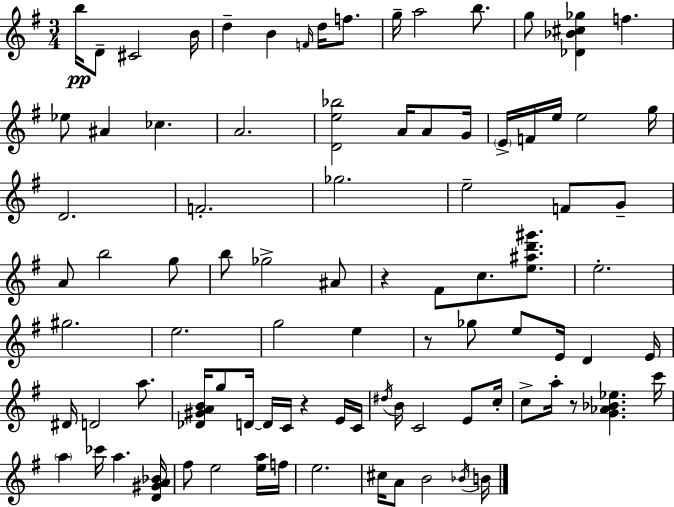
{
  \clef treble
  \numericTimeSignature
  \time 3/4
  \key g \major
  b''16\pp d'8-- cis'2 b'16 | d''4-- b'4 \grace { f'16 } d''16 f''8. | g''16-- a''2 b''8. | g''8 <des' bes' cis'' ges''>4 f''4. | \break ees''8 ais'4 ces''4. | a'2. | <d' e'' bes''>2 a'16 a'8 g'16 | \parenthesize e'16-> f'16 e''16 e''2 g''16 | \break d'2. | f'2.-. | ges''2. | e''2-- f'8 g'8-- | \break a'8 b''2 g''8 | b''8 ges''2-> ais'8 | r4 fis'8 c''8. <e'' ais'' d''' gis'''>8. | e''2.-. | \break gis''2. | e''2. | g''2 e''4 | r8 ges''8 e''8 e'16 d'4 e'16 | \break dis'16 d'2 a''8. | <des' gis' a' b'>16 g''8 d'16~ d'16 c'16 r4 e'16 c'16 | \acciaccatura { dis''16 } b'16 c'2 e'8 c''16-. | c''8-> a''16-. r8 <g' aes' bes' ees''>4. c'''16 | \break \parenthesize a''4 ces'''16 a''4. <d' gis' a' bes'>16 | fis''8 e''2 <e'' a''>16 f''16 | e''2. | cis''16 a'8 b'2 \acciaccatura { bes'16 } b'16 | \break \bar "|."
}